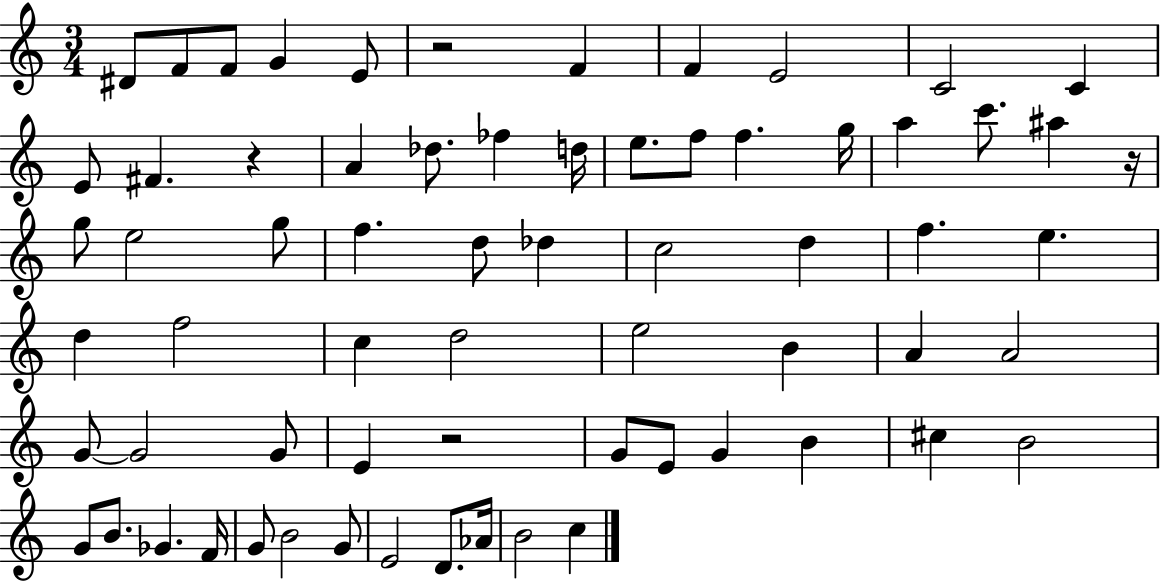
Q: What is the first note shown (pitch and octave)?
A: D#4